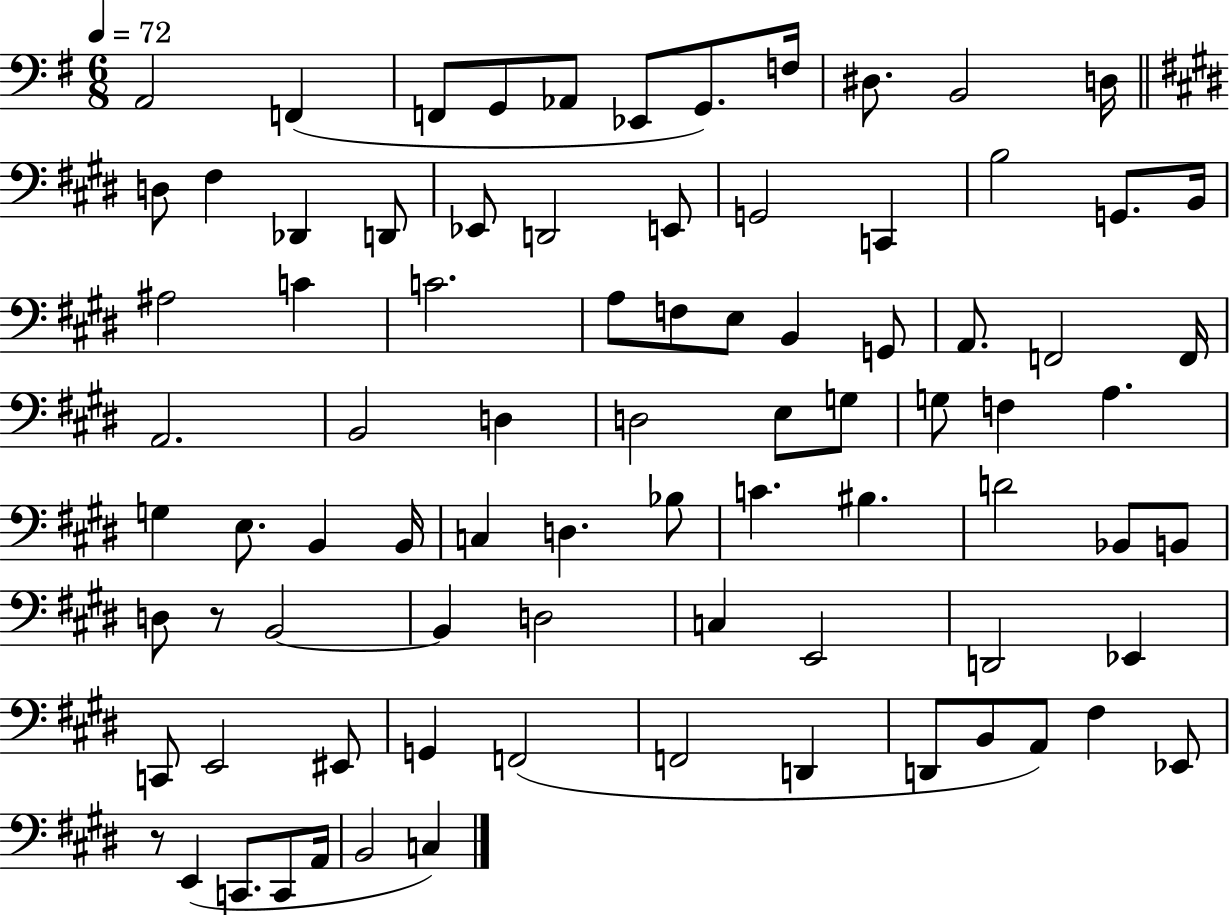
A2/h F2/q F2/e G2/e Ab2/e Eb2/e G2/e. F3/s D#3/e. B2/h D3/s D3/e F#3/q Db2/q D2/e Eb2/e D2/h E2/e G2/h C2/q B3/h G2/e. B2/s A#3/h C4/q C4/h. A3/e F3/e E3/e B2/q G2/e A2/e. F2/h F2/s A2/h. B2/h D3/q D3/h E3/e G3/e G3/e F3/q A3/q. G3/q E3/e. B2/q B2/s C3/q D3/q. Bb3/e C4/q. B#3/q. D4/h Bb2/e B2/e D3/e R/e B2/h B2/q D3/h C3/q E2/h D2/h Eb2/q C2/e E2/h E#2/e G2/q F2/h F2/h D2/q D2/e B2/e A2/e F#3/q Eb2/e R/e E2/q C2/e. C2/e A2/s B2/h C3/q